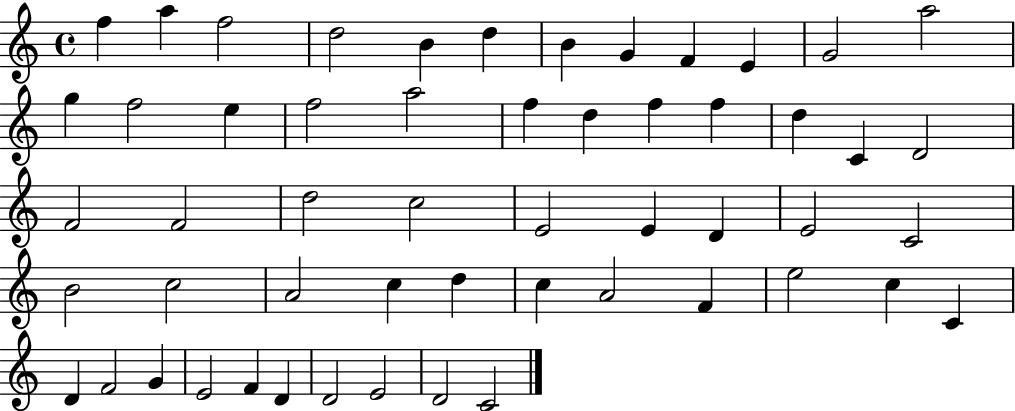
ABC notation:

X:1
T:
M:C
L:1/8
K:C
f2 a2 f4 | d4 B2 d2 | B2 G2 F2 E2 | G4 a4 |
g2 f4 e2 | f4 a4 | f2 d2 f2 f2 | d2 C2 D4 |
F4 F4 | d4 c4 | E4 E2 D2 | E4 C4 |
B4 c4 | A4 c2 d2 | c2 A4 F2 | e4 c2 C2 |
D2 F4 G2 | E4 F2 D2 | D4 E4 | D4 C4 |]